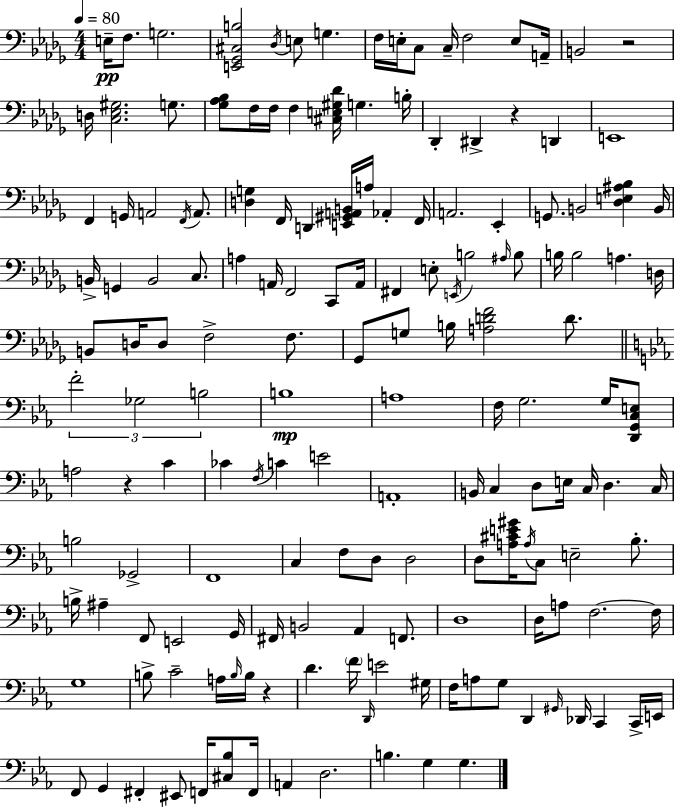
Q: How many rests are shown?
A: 4